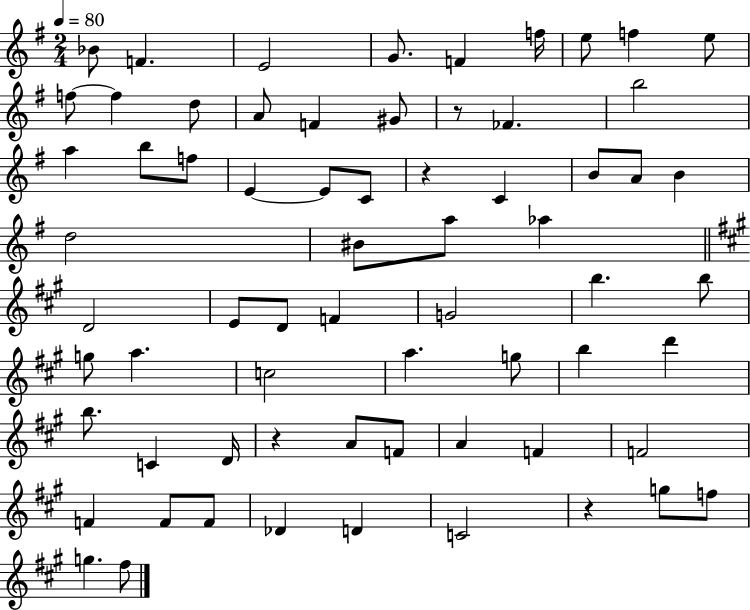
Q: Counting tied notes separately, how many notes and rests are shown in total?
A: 67